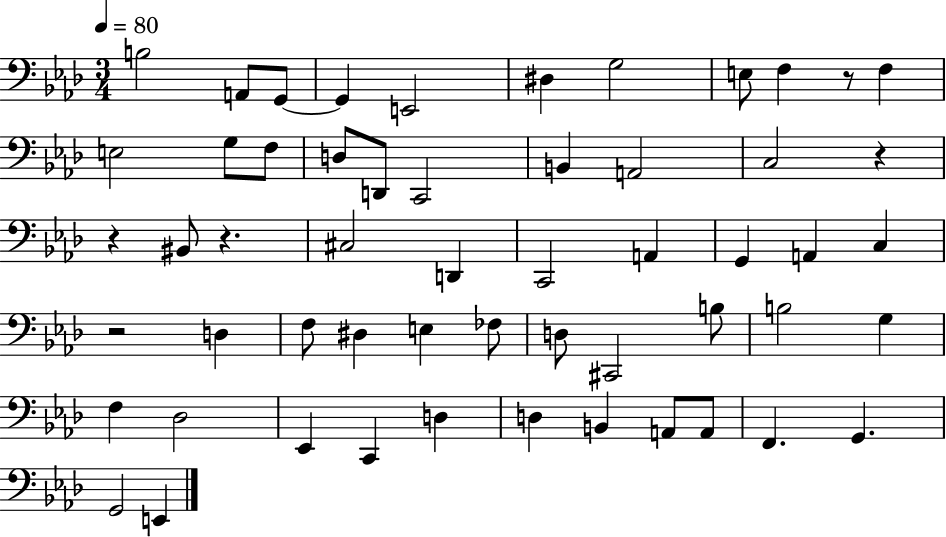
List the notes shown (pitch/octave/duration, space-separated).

B3/h A2/e G2/e G2/q E2/h D#3/q G3/h E3/e F3/q R/e F3/q E3/h G3/e F3/e D3/e D2/e C2/h B2/q A2/h C3/h R/q R/q B#2/e R/q. C#3/h D2/q C2/h A2/q G2/q A2/q C3/q R/h D3/q F3/e D#3/q E3/q Fb3/e D3/e C#2/h B3/e B3/h G3/q F3/q Db3/h Eb2/q C2/q D3/q D3/q B2/q A2/e A2/e F2/q. G2/q. G2/h E2/q